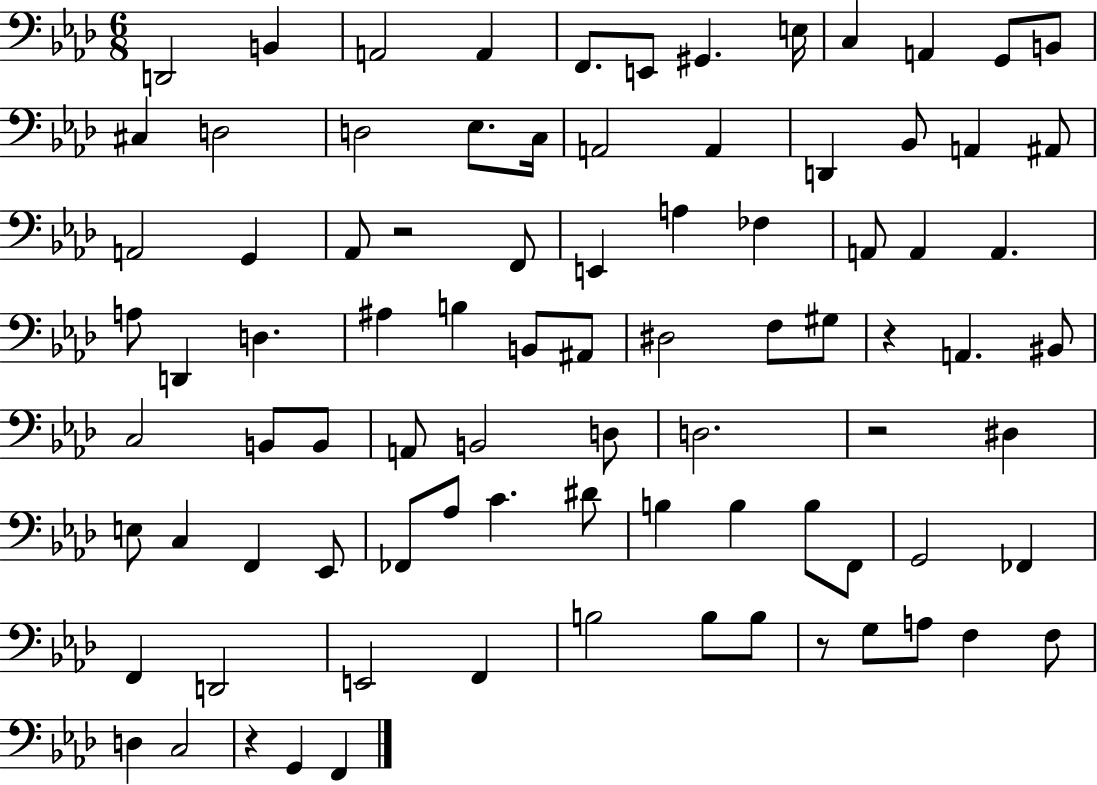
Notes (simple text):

D2/h B2/q A2/h A2/q F2/e. E2/e G#2/q. E3/s C3/q A2/q G2/e B2/e C#3/q D3/h D3/h Eb3/e. C3/s A2/h A2/q D2/q Bb2/e A2/q A#2/e A2/h G2/q Ab2/e R/h F2/e E2/q A3/q Fb3/q A2/e A2/q A2/q. A3/e D2/q D3/q. A#3/q B3/q B2/e A#2/e D#3/h F3/e G#3/e R/q A2/q. B#2/e C3/h B2/e B2/e A2/e B2/h D3/e D3/h. R/h D#3/q E3/e C3/q F2/q Eb2/e Fb2/e Ab3/e C4/q. D#4/e B3/q B3/q B3/e F2/e G2/h Fb2/q F2/q D2/h E2/h F2/q B3/h B3/e B3/e R/e G3/e A3/e F3/q F3/e D3/q C3/h R/q G2/q F2/q